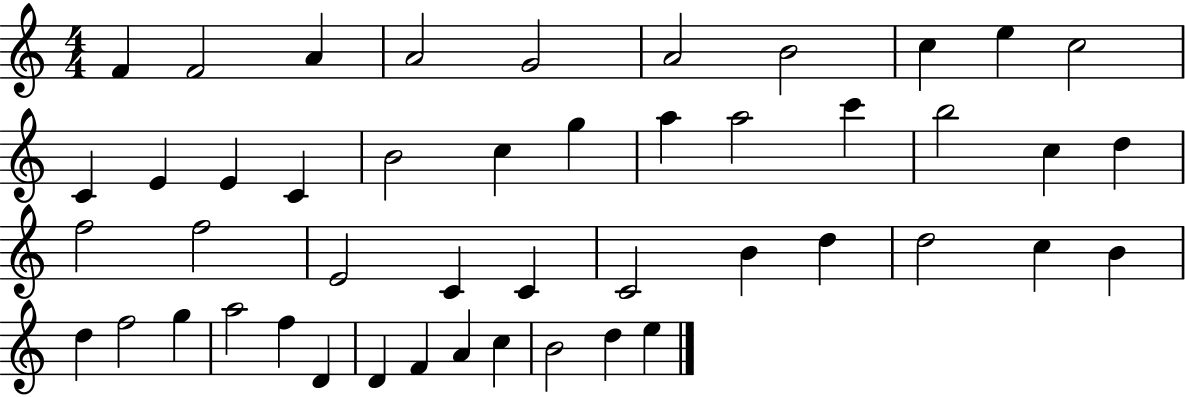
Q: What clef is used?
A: treble